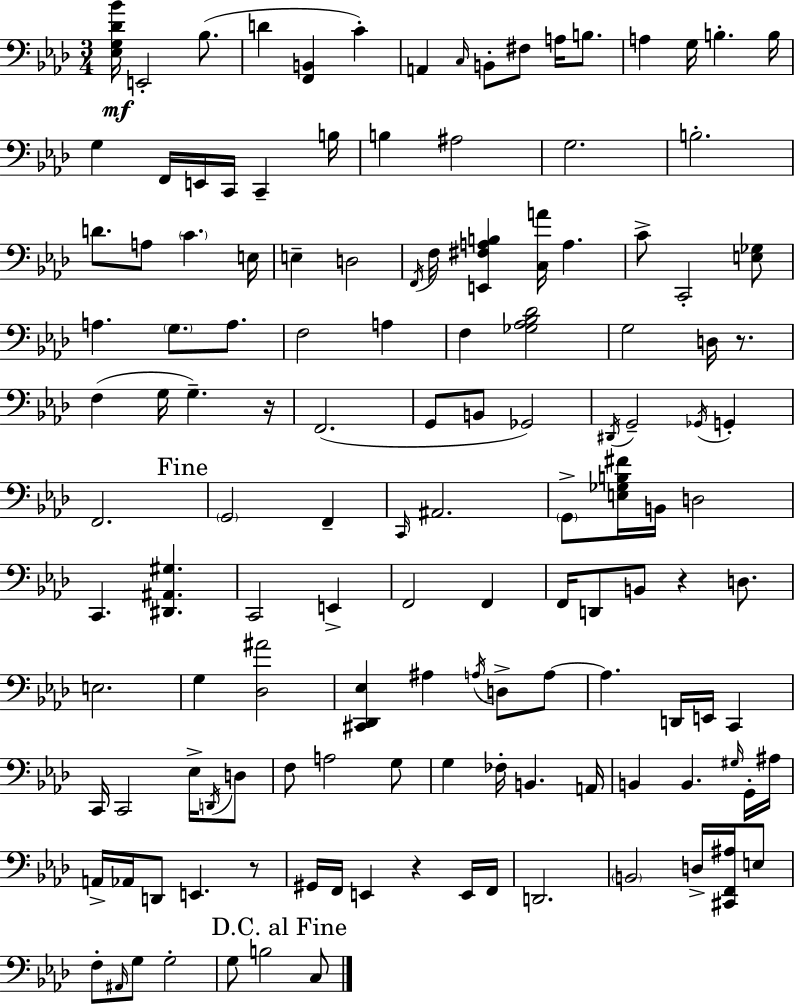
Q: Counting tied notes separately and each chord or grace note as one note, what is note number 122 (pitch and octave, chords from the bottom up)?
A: E3